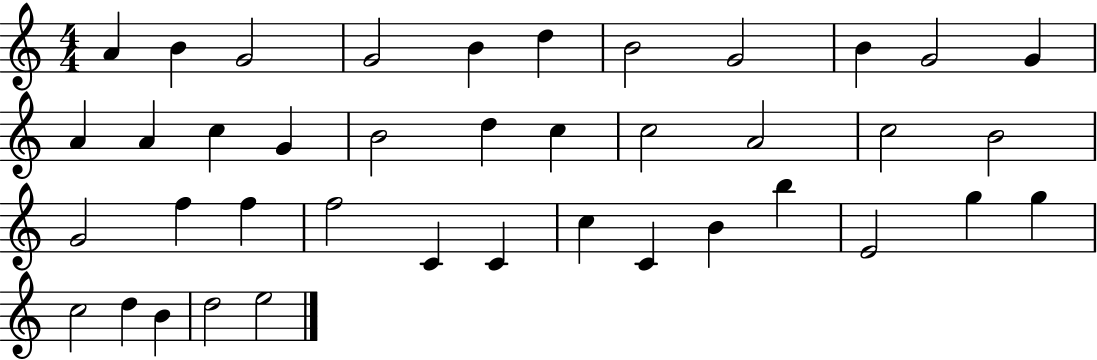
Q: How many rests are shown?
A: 0